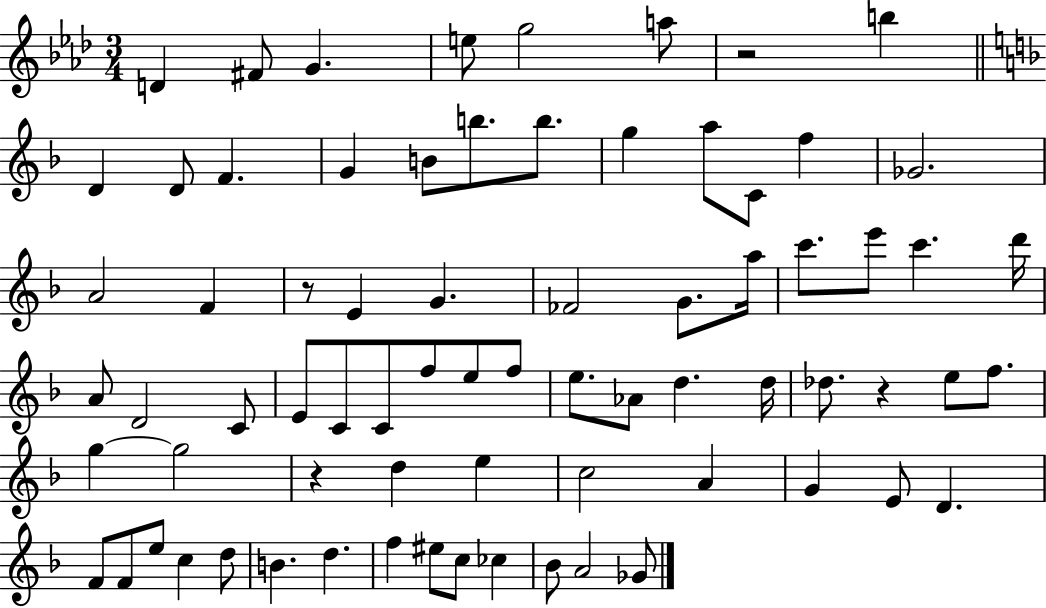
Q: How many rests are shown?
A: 4